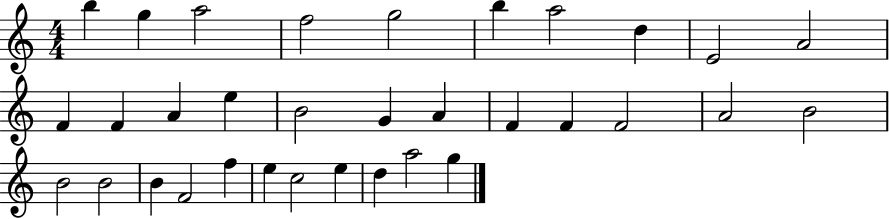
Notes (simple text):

B5/q G5/q A5/h F5/h G5/h B5/q A5/h D5/q E4/h A4/h F4/q F4/q A4/q E5/q B4/h G4/q A4/q F4/q F4/q F4/h A4/h B4/h B4/h B4/h B4/q F4/h F5/q E5/q C5/h E5/q D5/q A5/h G5/q